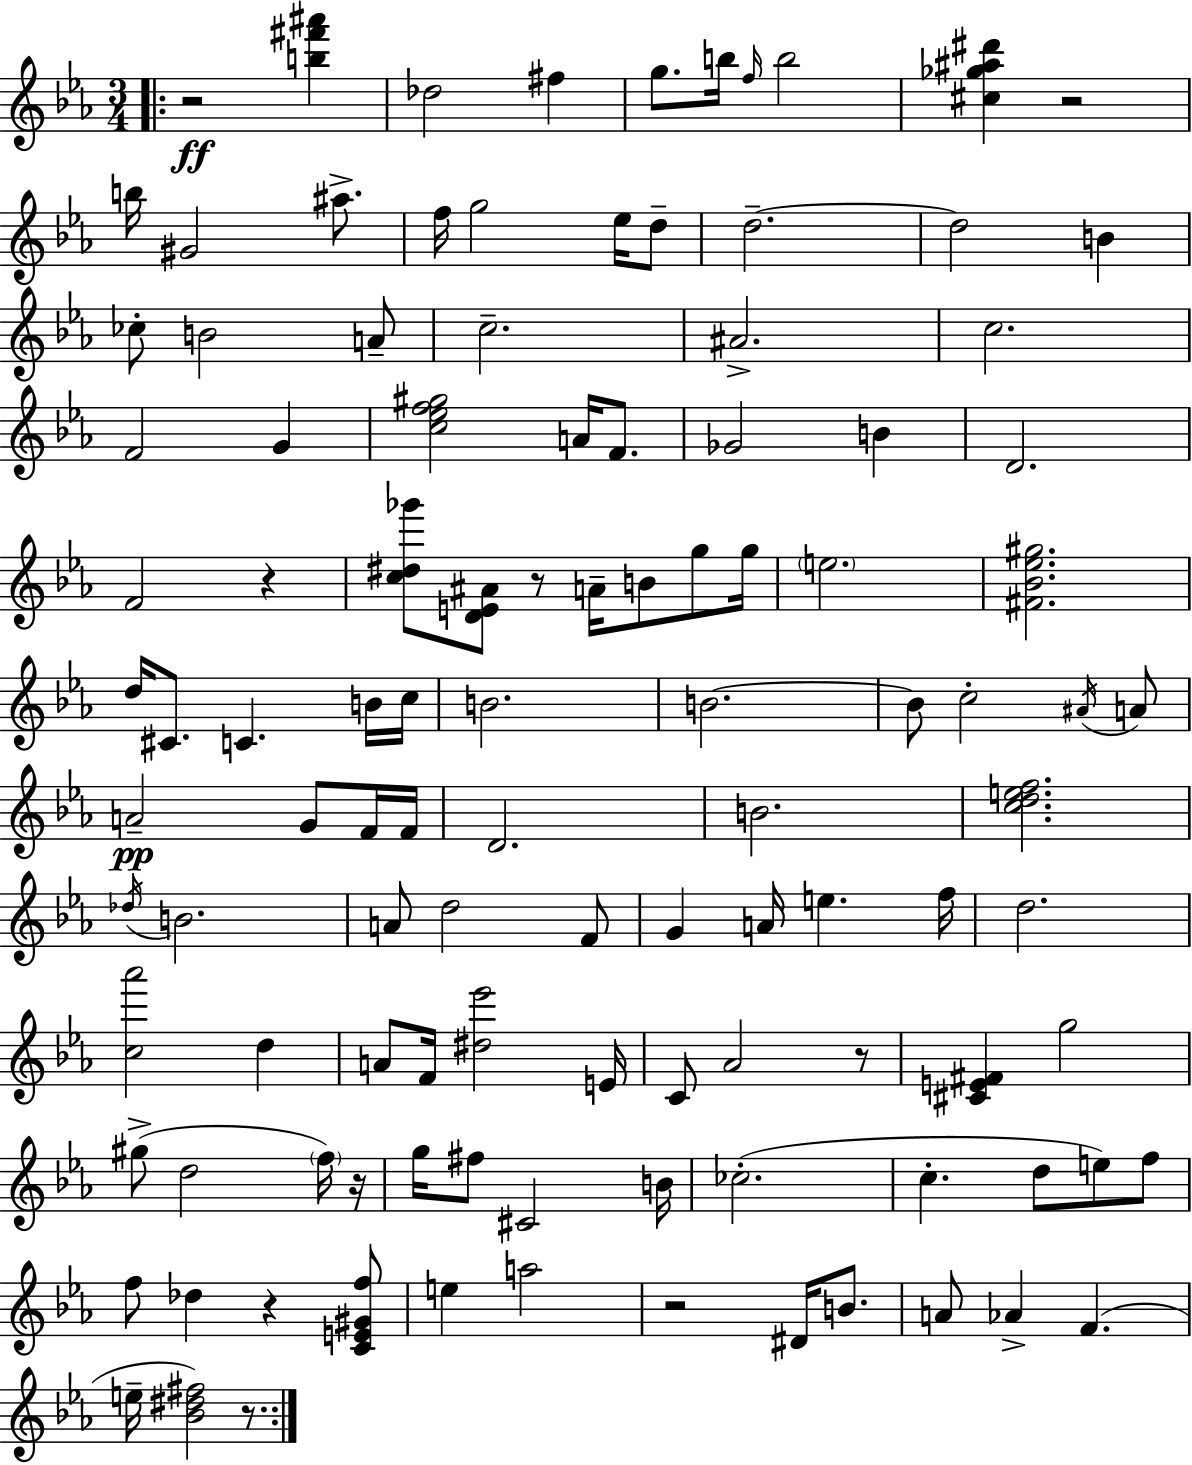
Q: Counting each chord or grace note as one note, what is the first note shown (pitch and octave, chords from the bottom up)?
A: [B5,F#6,A#6]